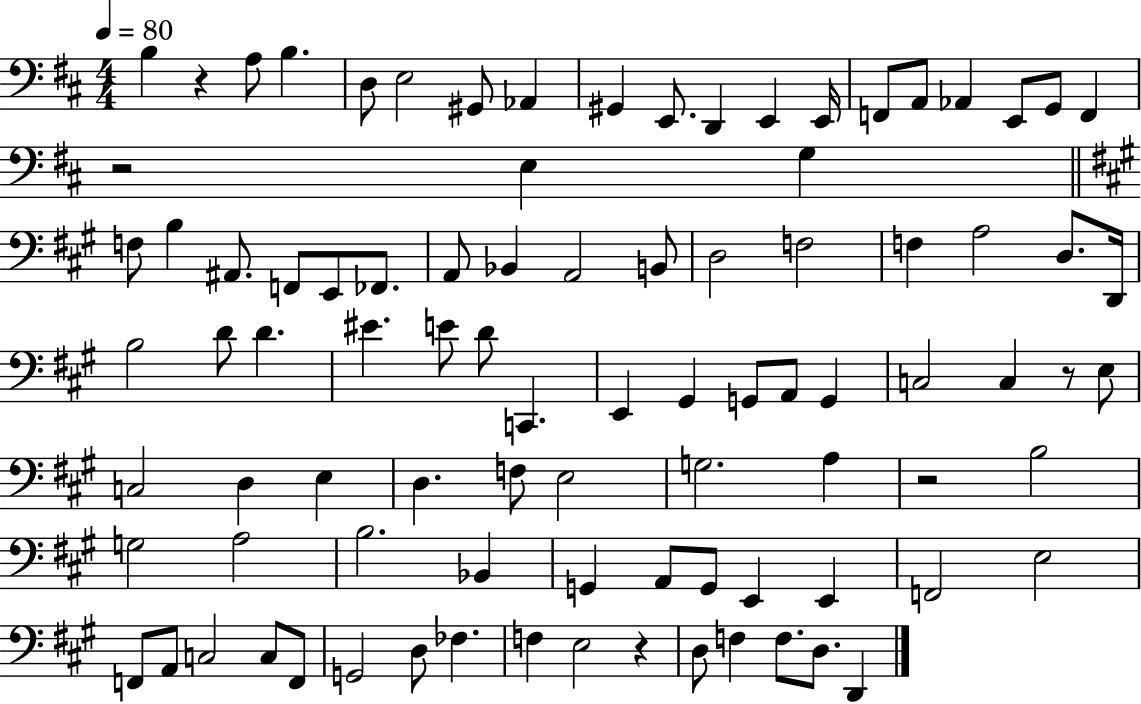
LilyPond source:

{
  \clef bass
  \numericTimeSignature
  \time 4/4
  \key d \major
  \tempo 4 = 80
  b4 r4 a8 b4. | d8 e2 gis,8 aes,4 | gis,4 e,8. d,4 e,4 e,16 | f,8 a,8 aes,4 e,8 g,8 f,4 | \break r2 e4 g4 | \bar "||" \break \key a \major f8 b4 ais,8. f,8 e,8 fes,8. | a,8 bes,4 a,2 b,8 | d2 f2 | f4 a2 d8. d,16 | \break b2 d'8 d'4. | eis'4. e'8 d'8 c,4. | e,4 gis,4 g,8 a,8 g,4 | c2 c4 r8 e8 | \break c2 d4 e4 | d4. f8 e2 | g2. a4 | r2 b2 | \break g2 a2 | b2. bes,4 | g,4 a,8 g,8 e,4 e,4 | f,2 e2 | \break f,8 a,8 c2 c8 f,8 | g,2 d8 fes4. | f4 e2 r4 | d8 f4 f8. d8. d,4 | \break \bar "|."
}